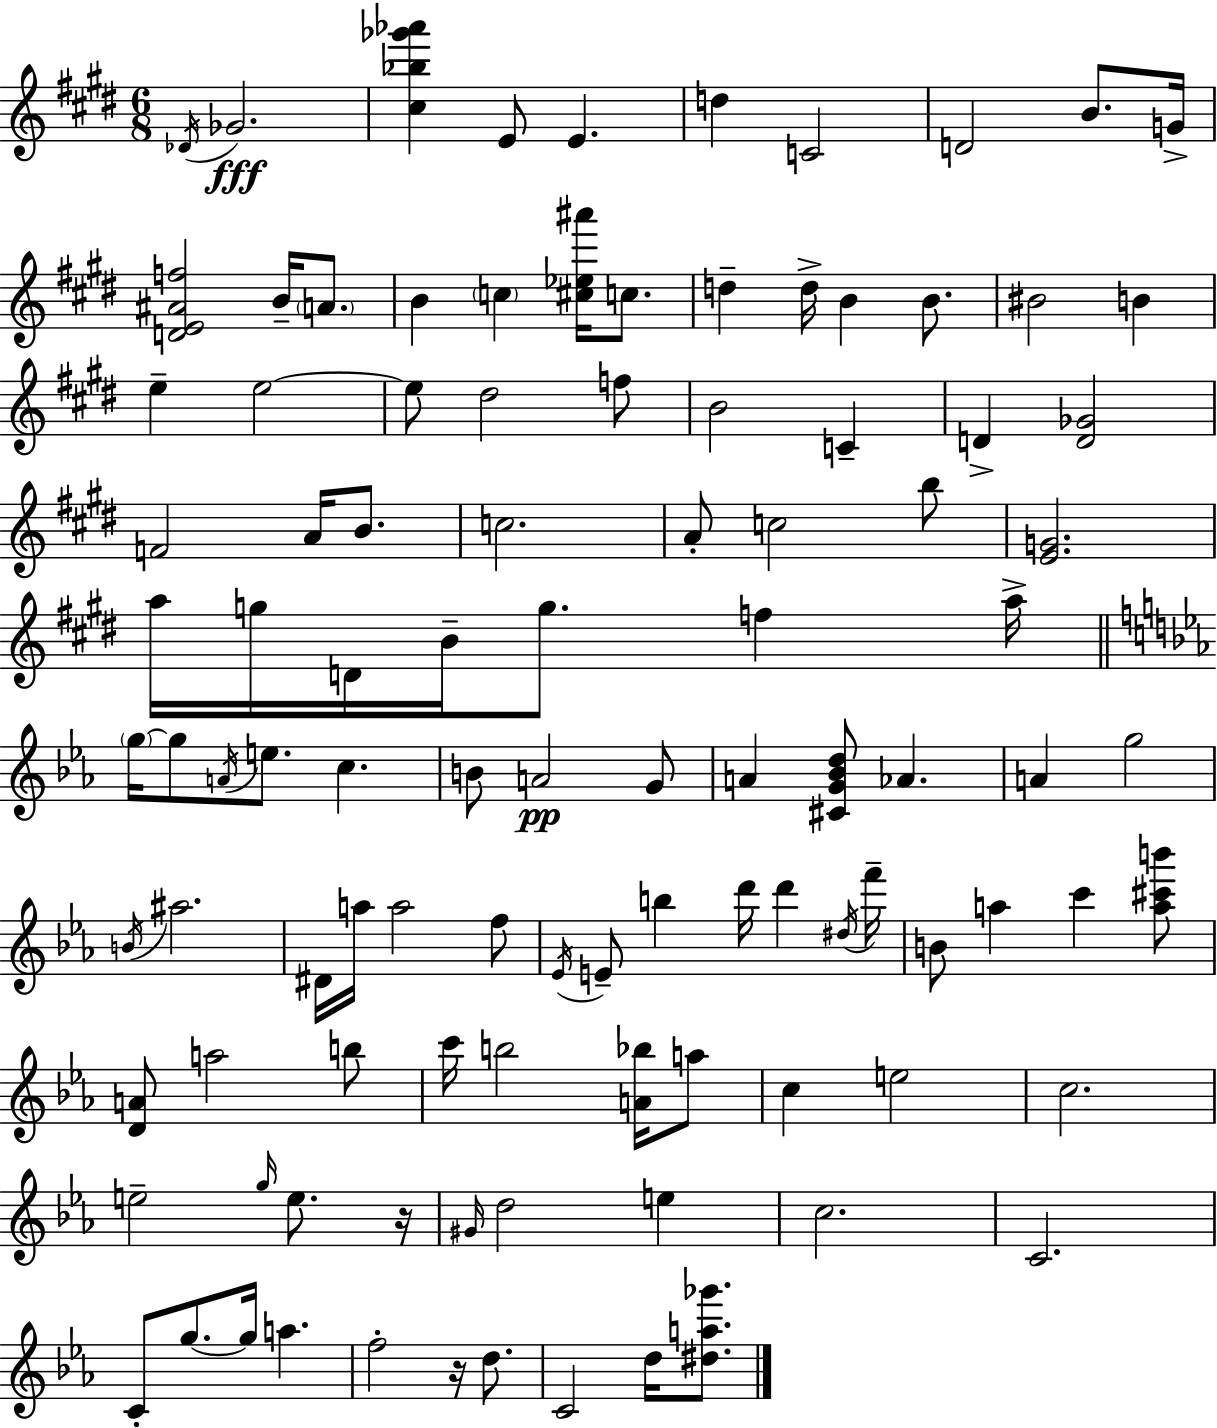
X:1
T:
M:6/8
L:1/8
K:E
{/_D/2} !fff!_G6 | [c_b_g'_a']2 E E3 | =d2 =C4 | =D4 B3/2 !accent!=G/2 |
[=DE^A=f]4 !tenuto!B/2 =A3/2 | B2 =c2 [^c_e^a']/2 =c3/2 | !tenuto!=d2 !accent!=d/2 B2 B3/2 | ^B4 =B2 |
!tenuto!e2 e4- | e d4 =f | B4 !tenuto!=C2 | !accent!=D2 [=D_G]4 |
=F4 A/2 B3/2 | =c6 | .A =c4 b | [E=G]6 |
a/2 =g/2 =D/2 !tenuto!B/2 =g3/2 =f2 !accent!a/2 ||
K:Eb
g/2- g {/=A/2} =e3/2 c3 | =B !pp!=A4 G | =A2 [^CGBd] _A3 | =A2 g4 |
{/=B/2} ^a6 | ^D/2 =a/2 =a4 f | {/E/2} !tenuto!=E =b2 d'/2 d'2 {/^d/2} !tenuto!f'/2 | =B =a2 c'2 [=a^c'=b'] |
[D=A] =a4 =b | c'/2 =b4 [=A_b]/2 =a | c2 =e4 | c6 |
!tenuto!=e4 {g/2} =e3/2 z/2 | {^G/2} d4 =e2 | c6 | C6 |
.C g3/2- g/2 =a3 | .f4 z/2 d3/2 | C4 d/2 [^d=a_g']3/2 |]